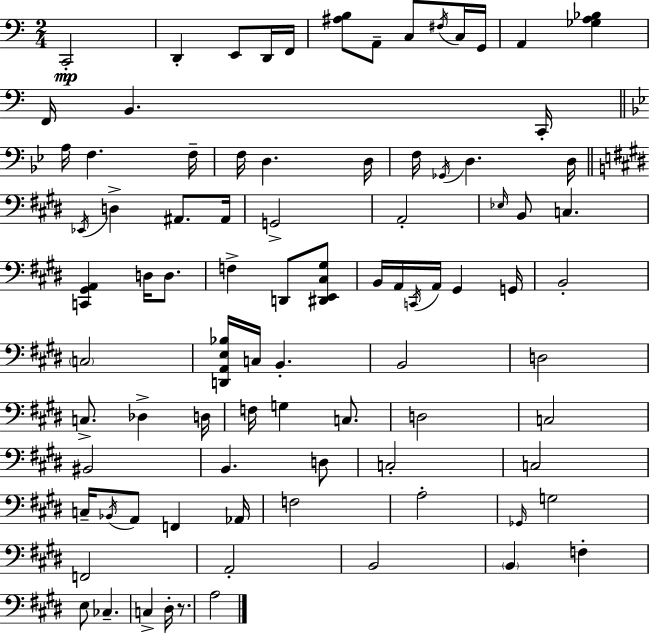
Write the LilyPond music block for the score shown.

{
  \clef bass
  \numericTimeSignature
  \time 2/4
  \key c \major
  c,2-.\mp | d,4-. e,8 d,16 f,16 | <ais b>8 a,8-- c8 \acciaccatura { fis16 } c16 g,16 | a,4 <ges a bes>4 | \break f,16 b,4. c,16-. | \bar "||" \break \key g \minor a16 f4. f16-- | f16 d4. d16 | f16 \acciaccatura { ges,16 } d4. d16 | \bar "||" \break \key e \major \acciaccatura { ees,16 } d4-> ais,8. ais,16 | g,2-> | a,2-. | \grace { ees16 } b,8 c4. | \break <c, gis, a,>4 d16 d8. | f4-> d,8 <dis, e, cis gis>8 | b,16 a,16 \acciaccatura { c,16 } a,16 gis,4 g,16 | b,2-. | \break \parenthesize c2 | <d, a, e bes>16 c16 b,4.-. | b,2 | d2 | \break c8.-> des4-> d16 | f16 g4 c8. | d2 | c2 | \break bis,2 | b,4. d8 | c2-. | c2 | \break c16-- \acciaccatura { bes,16 } a,8 f,4 aes,16 | f2 | a2-. | \grace { ges,16 } g2 | \break f,2 | a,2-. | b,2 | \parenthesize b,4 f4-. | \break e8 ces4.-- | c4-> dis16-. r8. | a2 | \bar "|."
}